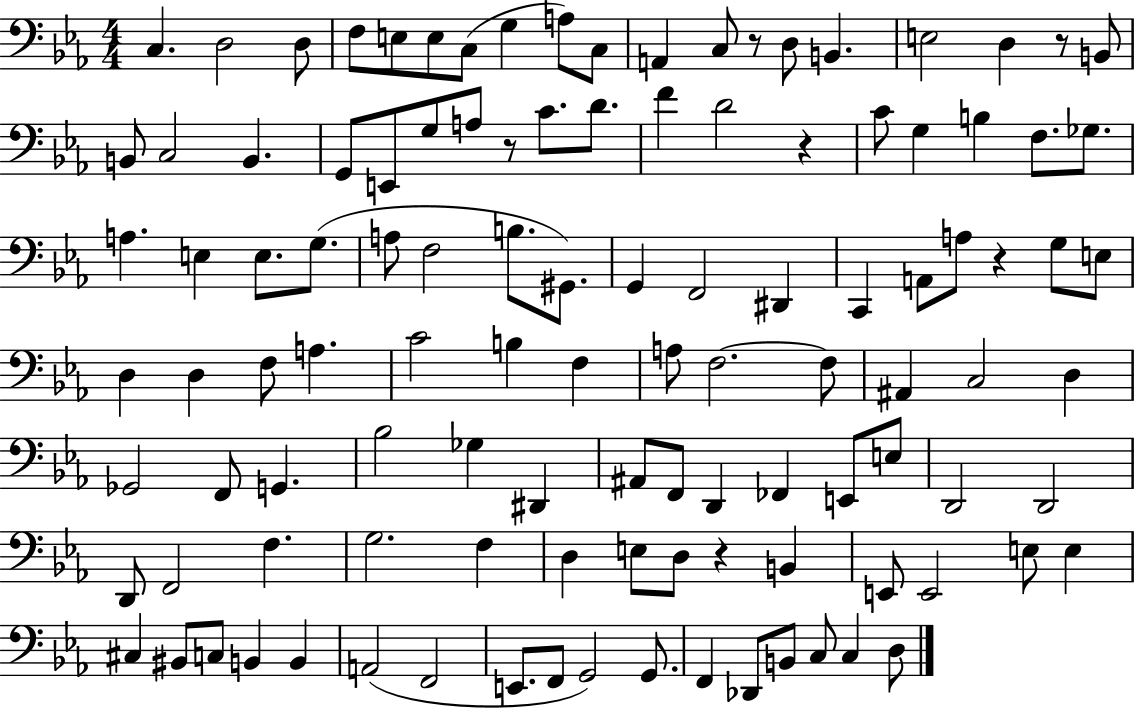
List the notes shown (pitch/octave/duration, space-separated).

C3/q. D3/h D3/e F3/e E3/e E3/e C3/e G3/q A3/e C3/e A2/q C3/e R/e D3/e B2/q. E3/h D3/q R/e B2/e B2/e C3/h B2/q. G2/e E2/e G3/e A3/e R/e C4/e. D4/e. F4/q D4/h R/q C4/e G3/q B3/q F3/e. Gb3/e. A3/q. E3/q E3/e. G3/e. A3/e F3/h B3/e. G#2/e. G2/q F2/h D#2/q C2/q A2/e A3/e R/q G3/e E3/e D3/q D3/q F3/e A3/q. C4/h B3/q F3/q A3/e F3/h. F3/e A#2/q C3/h D3/q Gb2/h F2/e G2/q. Bb3/h Gb3/q D#2/q A#2/e F2/e D2/q Fb2/q E2/e E3/e D2/h D2/h D2/e F2/h F3/q. G3/h. F3/q D3/q E3/e D3/e R/q B2/q E2/e E2/h E3/e E3/q C#3/q B#2/e C3/e B2/q B2/q A2/h F2/h E2/e. F2/e G2/h G2/e. F2/q Db2/e B2/e C3/e C3/q D3/e